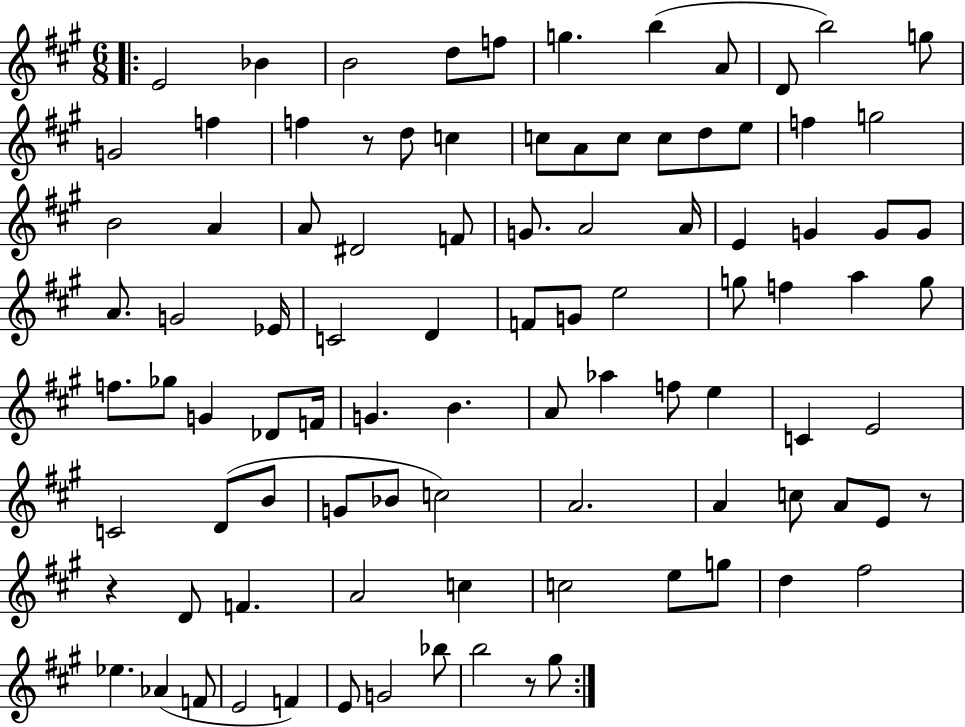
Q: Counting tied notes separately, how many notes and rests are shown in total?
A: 95